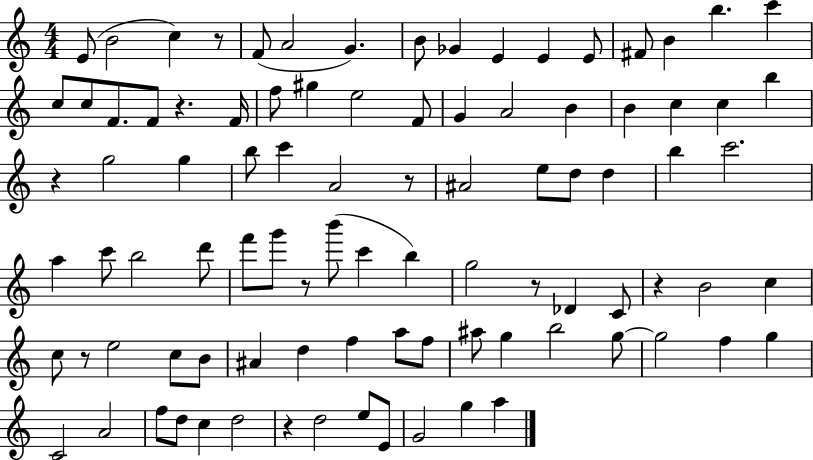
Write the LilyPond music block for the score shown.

{
  \clef treble
  \numericTimeSignature
  \time 4/4
  \key c \major
  e'8( b'2 c''4) r8 | f'8( a'2 g'4.) | b'8 ges'4 e'4 e'4 e'8 | fis'8 b'4 b''4. c'''4 | \break c''8 c''8 f'8. f'8 r4. f'16 | f''8 gis''4 e''2 f'8 | g'4 a'2 b'4 | b'4 c''4 c''4 b''4 | \break r4 g''2 g''4 | b''8 c'''4 a'2 r8 | ais'2 e''8 d''8 d''4 | b''4 c'''2. | \break a''4 c'''8 b''2 d'''8 | f'''8 g'''8 r8 b'''8( c'''4 b''4) | g''2 r8 des'4 c'8 | r4 b'2 c''4 | \break c''8 r8 e''2 c''8 b'8 | ais'4 d''4 f''4 a''8 f''8 | ais''8 g''4 b''2 g''8~ | g''2 f''4 g''4 | \break c'2 a'2 | f''8 d''8 c''4 d''2 | r4 d''2 e''8 e'8 | g'2 g''4 a''4 | \break \bar "|."
}